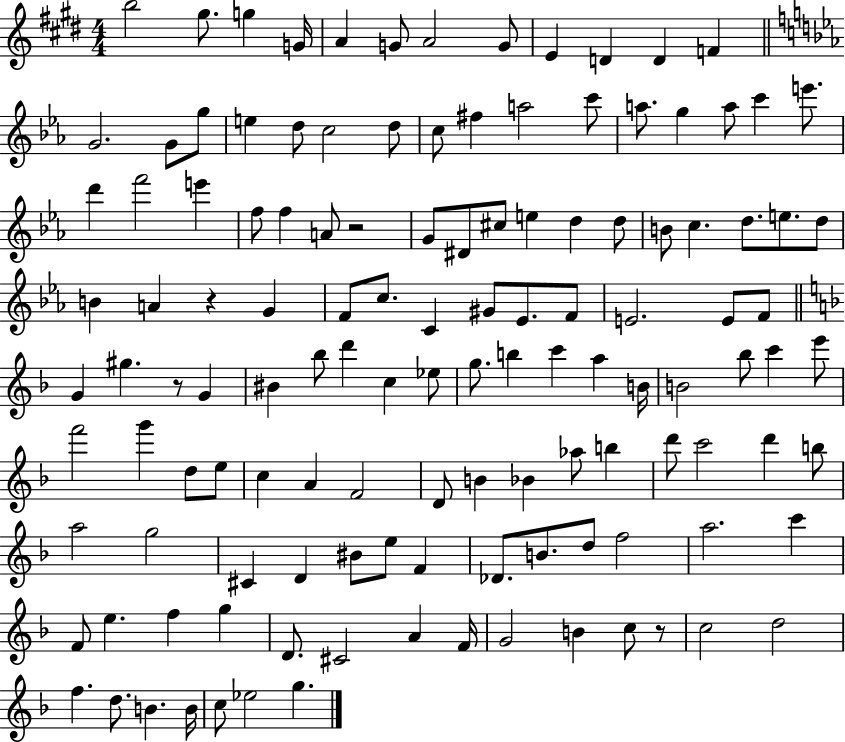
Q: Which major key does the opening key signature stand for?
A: E major